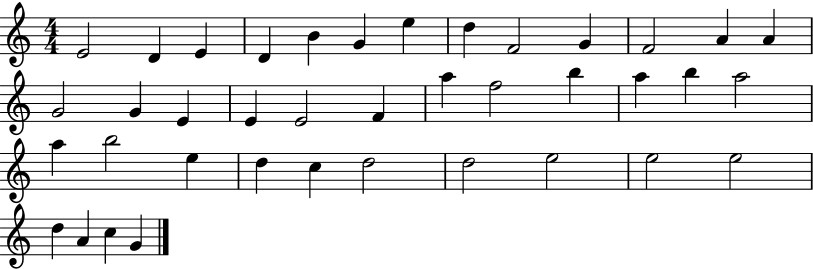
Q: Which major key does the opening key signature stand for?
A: C major